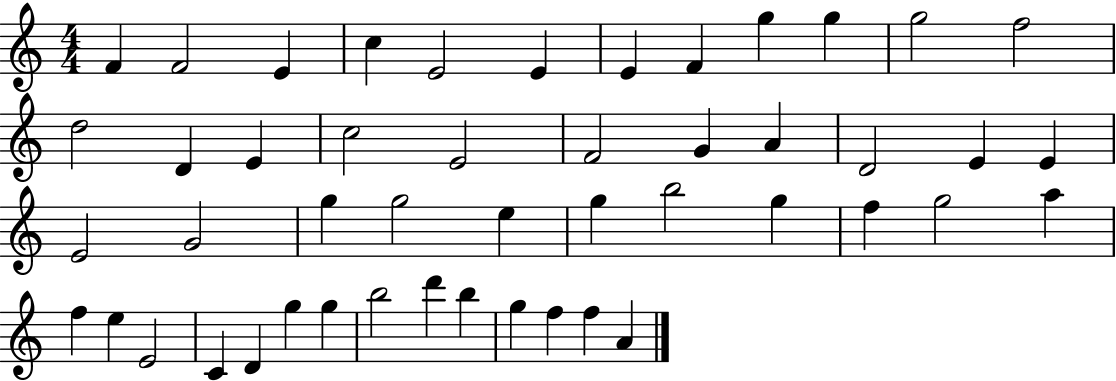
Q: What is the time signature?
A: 4/4